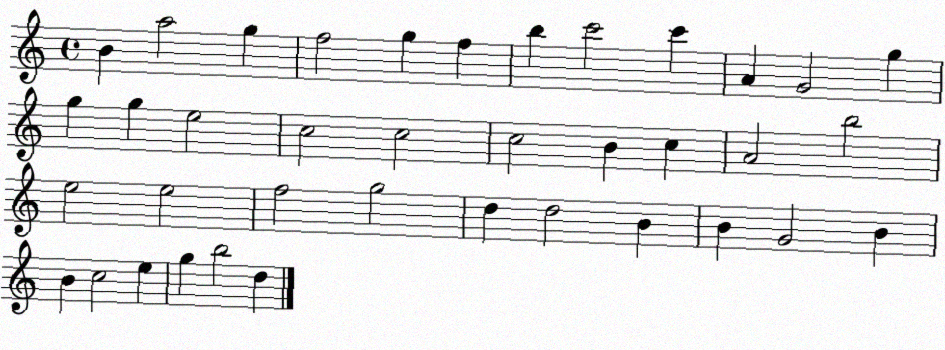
X:1
T:
M:C
L:1/8
K:C
B2 a4 g2 | f4 g2 f2 | b2 c'4 c'2 | A2 G4 g2 |
g2 g2 e4 | c4 c4 | c4 B2 c2 | A4 b4 |
e4 e4 | f4 g4 | d2 d4 B2 | B2 G4 B2 |
B2 c4 e2 | g2 b4 d2 |]